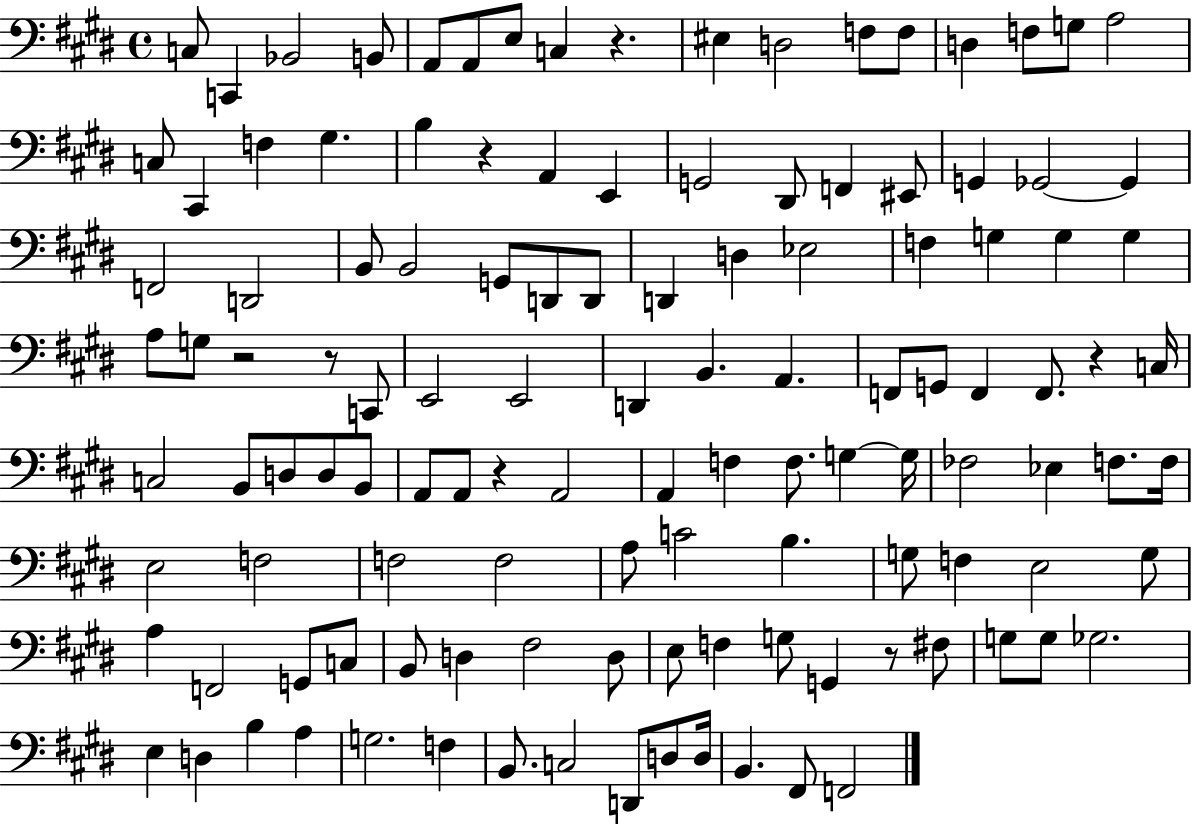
C3/e C2/q Bb2/h B2/e A2/e A2/e E3/e C3/q R/q. E#3/q D3/h F3/e F3/e D3/q F3/e G3/e A3/h C3/e C#2/q F3/q G#3/q. B3/q R/q A2/q E2/q G2/h D#2/e F2/q E#2/e G2/q Gb2/h Gb2/q F2/h D2/h B2/e B2/h G2/e D2/e D2/e D2/q D3/q Eb3/h F3/q G3/q G3/q G3/q A3/e G3/e R/h R/e C2/e E2/h E2/h D2/q B2/q. A2/q. F2/e G2/e F2/q F2/e. R/q C3/s C3/h B2/e D3/e D3/e B2/e A2/e A2/e R/q A2/h A2/q F3/q F3/e. G3/q G3/s Fb3/h Eb3/q F3/e. F3/s E3/h F3/h F3/h F3/h A3/e C4/h B3/q. G3/e F3/q E3/h G3/e A3/q F2/h G2/e C3/e B2/e D3/q F#3/h D3/e E3/e F3/q G3/e G2/q R/e F#3/e G3/e G3/e Gb3/h. E3/q D3/q B3/q A3/q G3/h. F3/q B2/e. C3/h D2/e D3/e D3/s B2/q. F#2/e F2/h